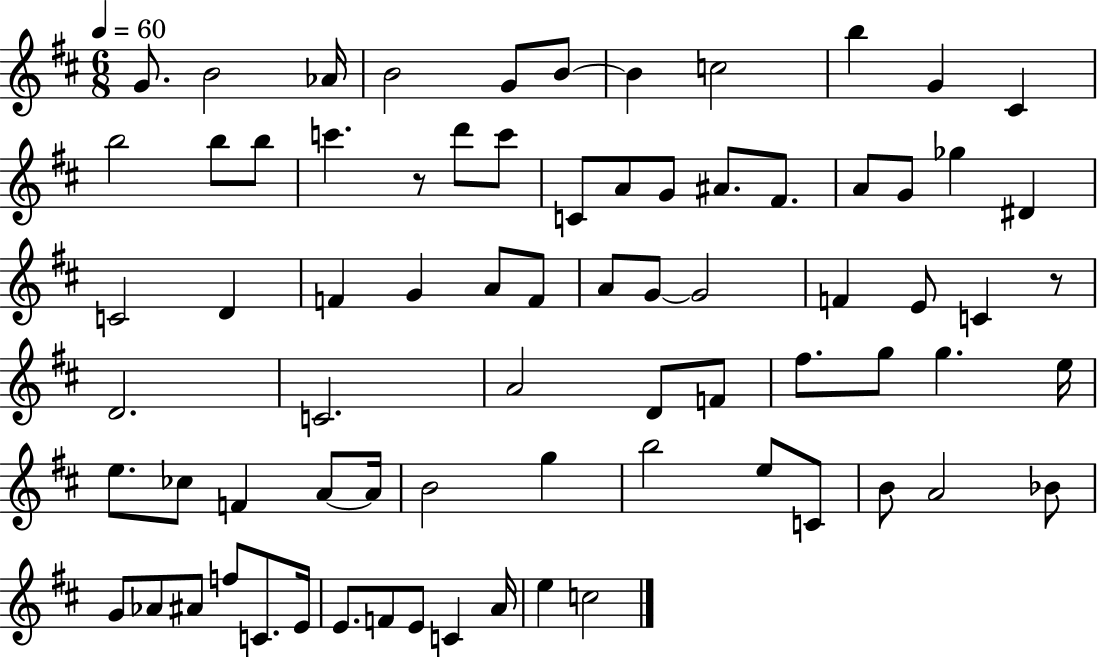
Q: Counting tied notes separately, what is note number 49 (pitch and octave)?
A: Cb5